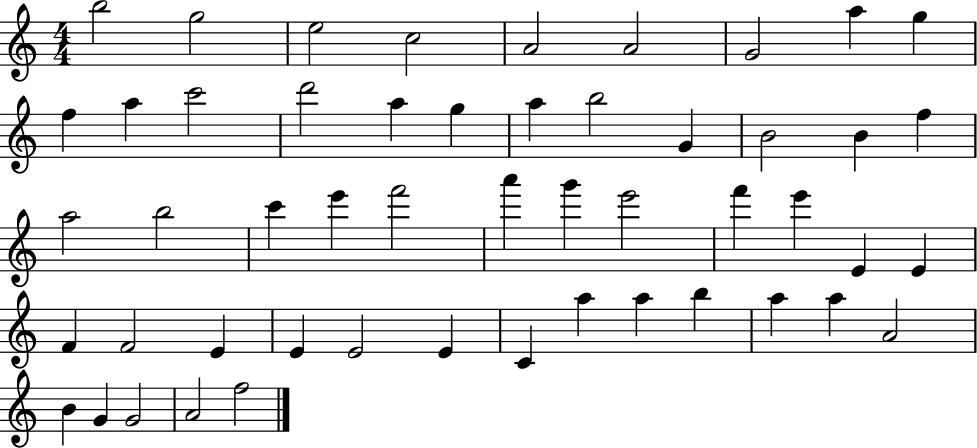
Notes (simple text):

B5/h G5/h E5/h C5/h A4/h A4/h G4/h A5/q G5/q F5/q A5/q C6/h D6/h A5/q G5/q A5/q B5/h G4/q B4/h B4/q F5/q A5/h B5/h C6/q E6/q F6/h A6/q G6/q E6/h F6/q E6/q E4/q E4/q F4/q F4/h E4/q E4/q E4/h E4/q C4/q A5/q A5/q B5/q A5/q A5/q A4/h B4/q G4/q G4/h A4/h F5/h